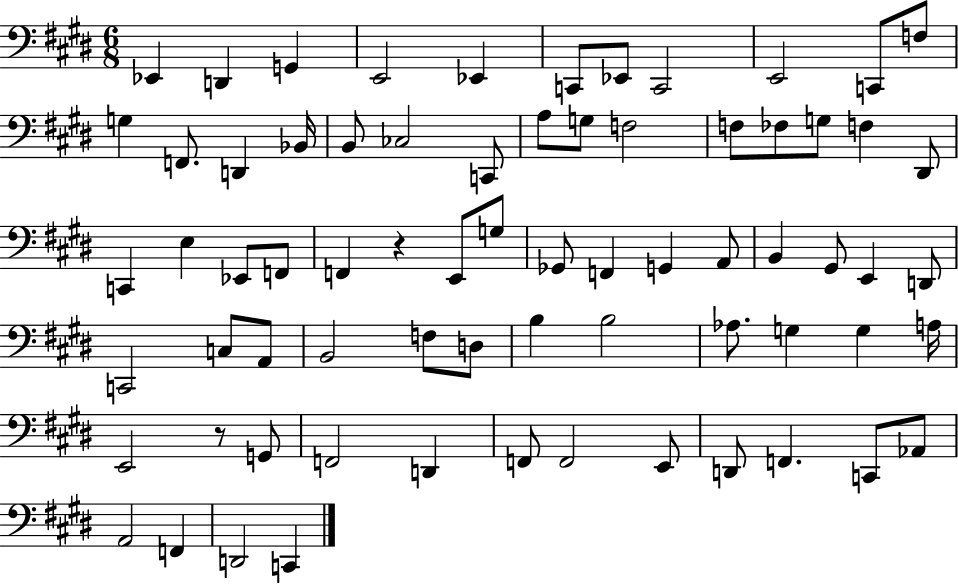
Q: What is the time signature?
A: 6/8